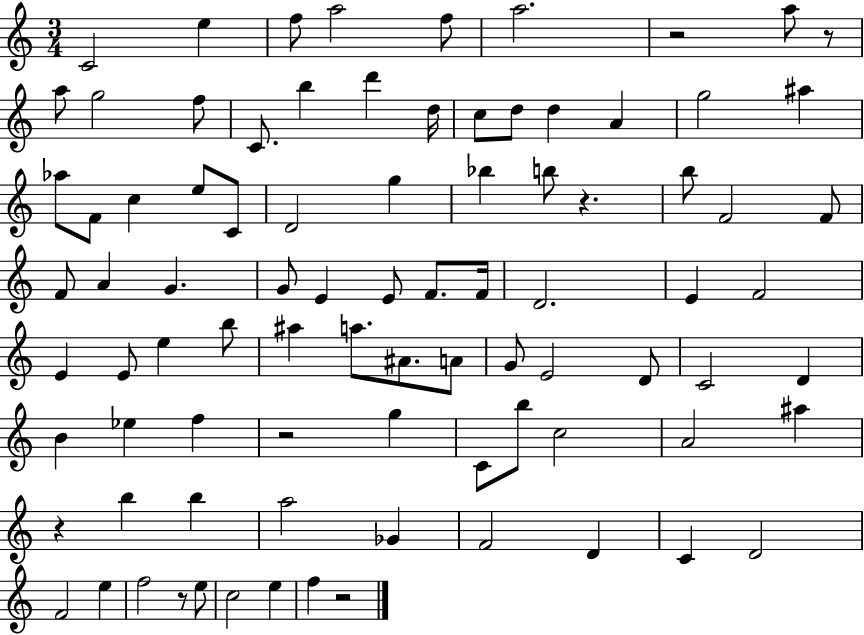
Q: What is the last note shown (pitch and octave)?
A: F5